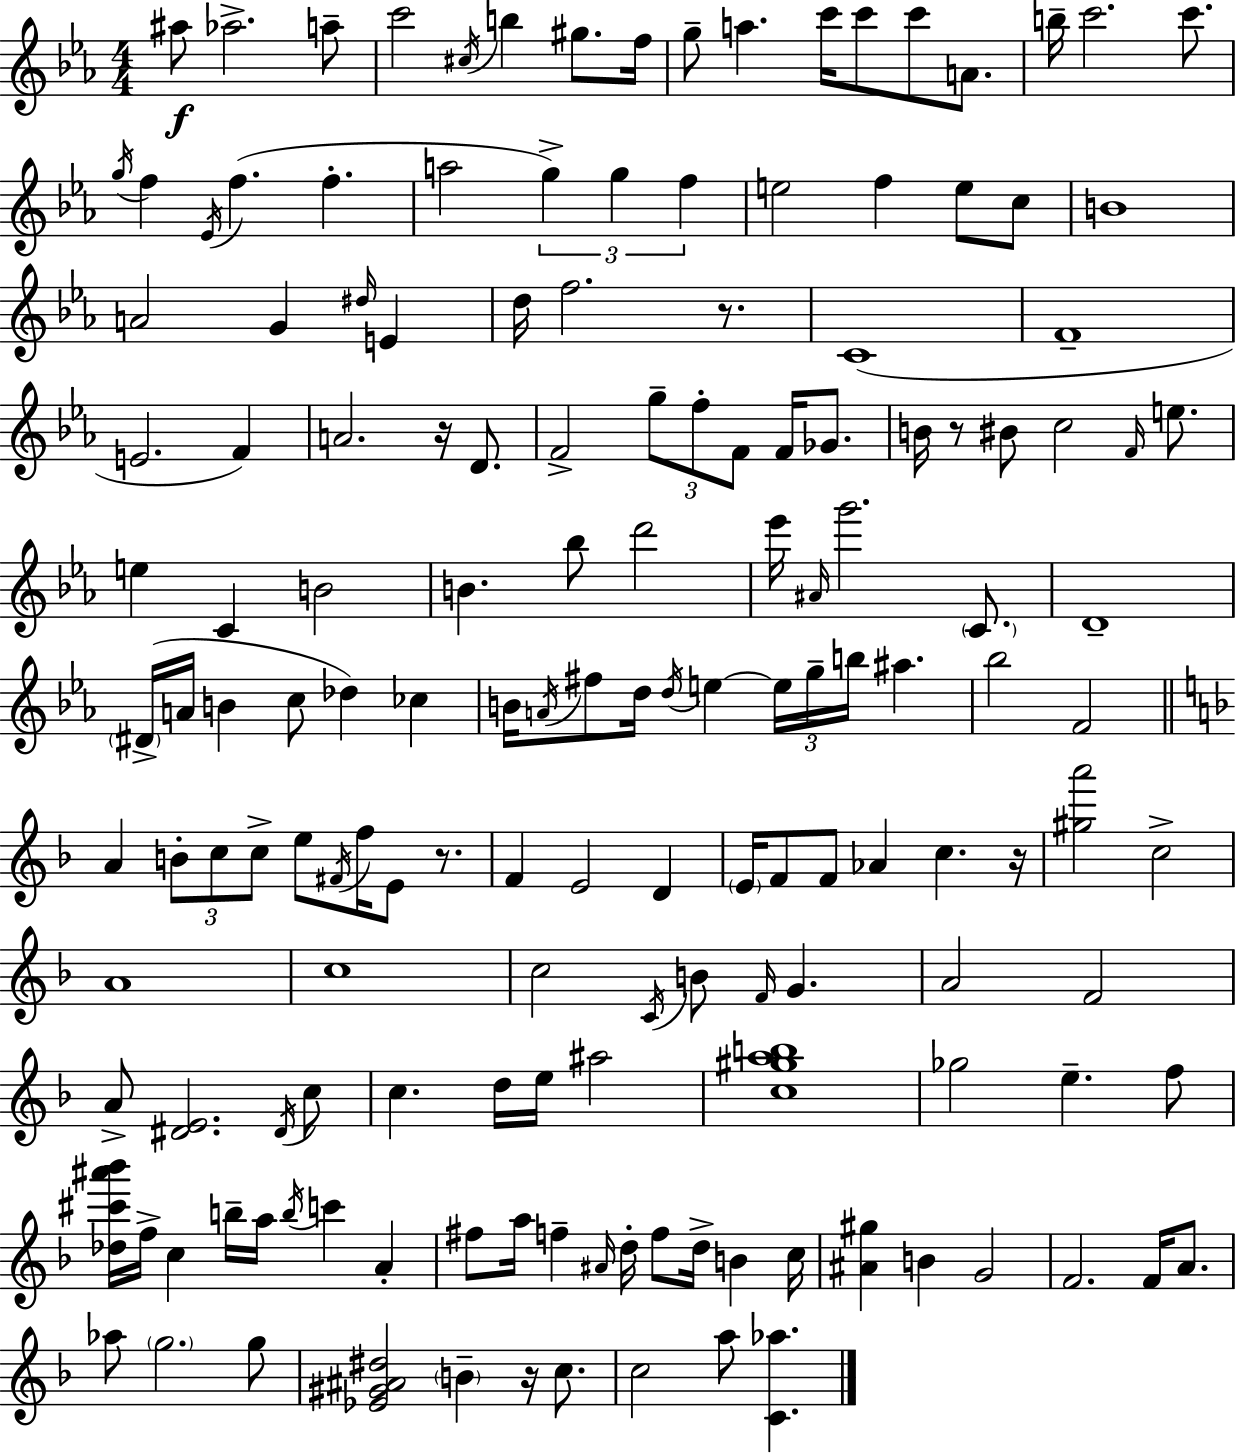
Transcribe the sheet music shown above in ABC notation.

X:1
T:
M:4/4
L:1/8
K:Cm
!f!^a !accent!_a6 !tenuto!=a | c'4 {/^c/2} =b2 ^g3/2 f/2 | !tenuto!g =a3 c'/2 c' c' =A3/2 | !tenuto!=b/2 c'6 c'3/2 |
{/g/2} f2 {/E/2} (f3 .f3 | =a4 (3!accent!g2) g2 f2 | =e4 f2 =e c | =B8 |
=A4 G2 {^d/2} =E2 | d/2 f6 z3/2 | (C8 | !tenuto!F8 |
=E6 F2) | =A6 z/2 D3/2 | !accent!F4 (3!tenuto!g .f F F/2 _G3/2 | =B/2 z ^B c4 {F/2} =e3/2 |
=e2 C2 =B4 | =B3 _b d'4 | e'/2 {^A/2} g'6 C3/2 | !tenuto!D8 |
(!accent!^D/2 =A/2 =B2 c _d2) _c2 | =B/2 {/=A/2} ^f d/2 {/d/2} =e2- (3=e/2 !tenuto!g/2 =b/2 ^a3 | b4 F4 ||
K:Dm
A2 (3.=B c !accent!c e {/^F/2} =f/2 E z3/2 | F2 E4 D2 | E/2 F F _A2 c3 z/2 | [^ga']4 !accent!c4 |
A8 | c8 | c4 {/C/2} =B {F/2} G3 | A4 F4 |
!accent!A [^DE]6 {/^D/2} c | c3 d/2 e/2 ^a4 | [c^ga=b]8 | _g4 !tenuto!e3 f |
[_d^c'^a'b']/2 !accent!f/2 =c2 !tenuto!=b/2 =a/2 {/=b/2} =c'2 .=A2 | ^f a/2 !tenuto!=f2 {^A/2} .d/2 =f !accent!d/2 =B2 c/2 | [^A^g]2 =B2 =G4 | F6 F/2 A3/2 |
_a g6 g | [_E^G^A^d]4 !tenuto!=B2 z/2 c3/2 | c4 a [C_a]3 |]